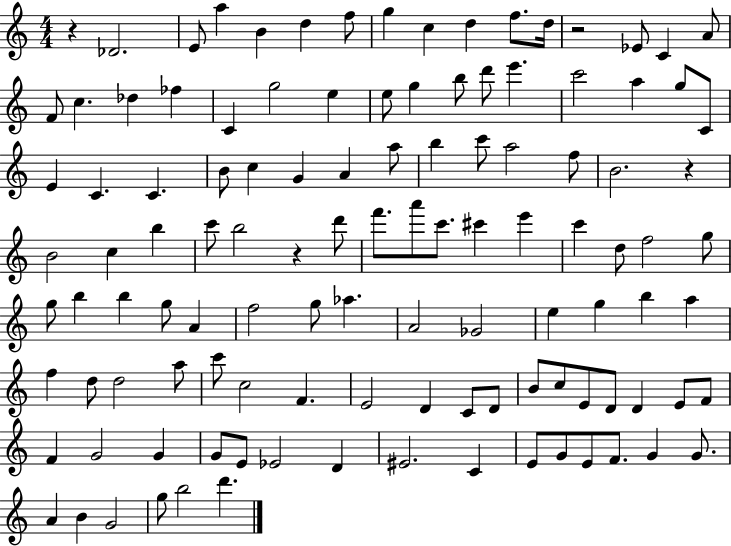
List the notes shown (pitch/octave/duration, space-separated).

R/q Db4/h. E4/e A5/q B4/q D5/q F5/e G5/q C5/q D5/q F5/e. D5/s R/h Eb4/e C4/q A4/e F4/e C5/q. Db5/q Fb5/q C4/q G5/h E5/q E5/e G5/q B5/e D6/e E6/q. C6/h A5/q G5/e C4/e E4/q C4/q. C4/q. B4/e C5/q G4/q A4/q A5/e B5/q C6/e A5/h F5/e B4/h. R/q B4/h C5/q B5/q C6/e B5/h R/q D6/e F6/e. A6/e C6/e. C#6/q E6/q C6/q D5/e F5/h G5/e G5/e B5/q B5/q G5/e A4/q F5/h G5/e Ab5/q. A4/h Gb4/h E5/q G5/q B5/q A5/q F5/q D5/e D5/h A5/e C6/e C5/h F4/q. E4/h D4/q C4/e D4/e B4/e C5/e E4/e D4/e D4/q E4/e F4/e F4/q G4/h G4/q G4/e E4/e Eb4/h D4/q E#4/h. C4/q E4/e G4/e E4/e F4/e. G4/q G4/e. A4/q B4/q G4/h G5/e B5/h D6/q.